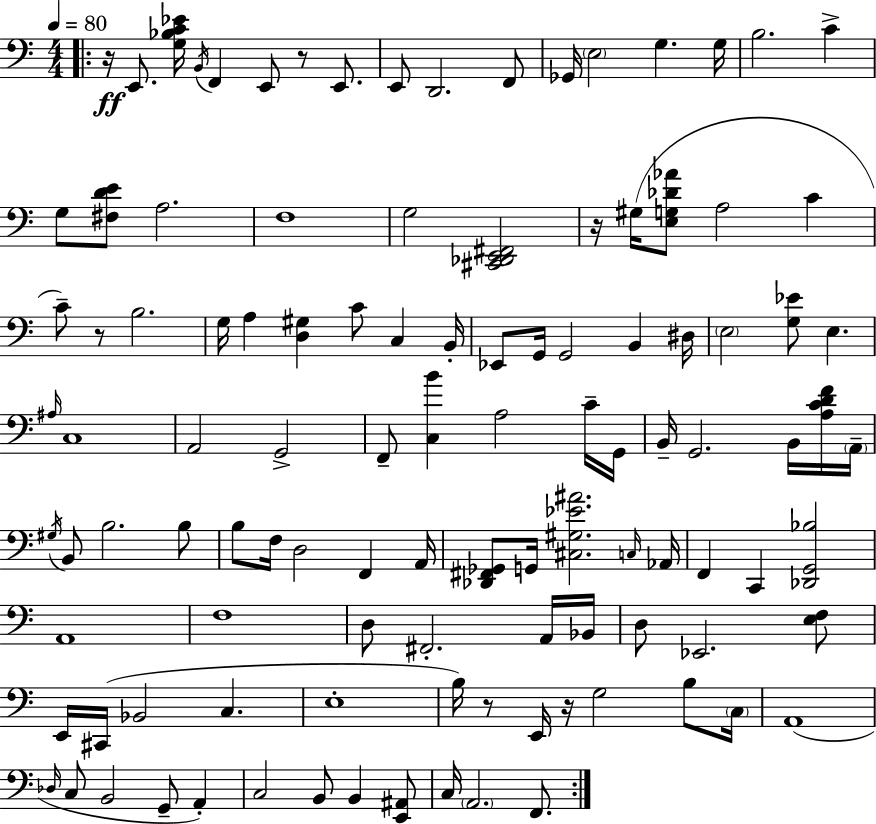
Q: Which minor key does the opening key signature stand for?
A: A minor